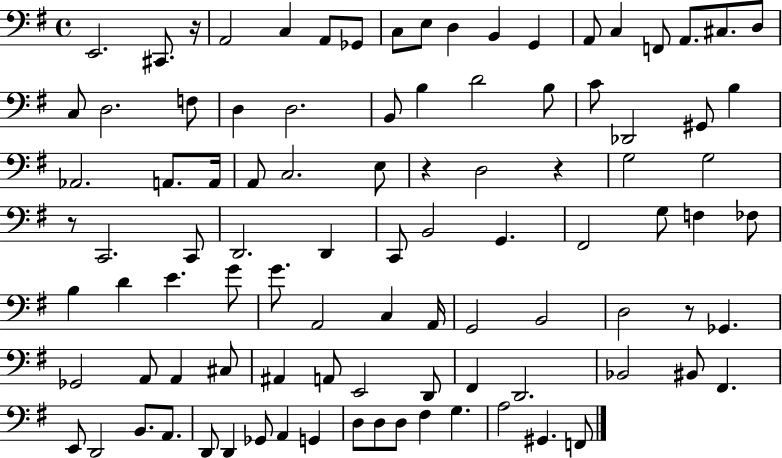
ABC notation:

X:1
T:
M:C
L:1/8
K:G clef=bass
E,,6 ^C,,3/2 z/2 | A,,4 C,2 A,, _G,, | C, E, D,2 B,,2 G,,2 | A,, C,2 =F,, A,,3/2 ^C,3/2 D, |
C, D,6 =F, | D,2 D,6 | B,, B,2 D4 B, | C _D,,4 ^G,, B,2 |
_A,,6 =A,,3/2 =A,,/2 | A,, C,6 E, | z2 D,4 z2 | G,4 G,4 |
z C,,6 C,, | D,,6 D,,2 | C,, B,,4 G,,3 | F,,4 G, =F,2 _F, |
B,2 D2 E3 G | G3/2 A,,4 C,2 A,,/2 | G,,4 B,,4 | D,4 z _G,,3 |
_G,,4 A,, A,,2 ^C, | ^A,,2 =A,, E,,4 D,, | F,,2 D,,6 | _B,,4 ^B,, F,,3 |
E,, D,,4 B,,3/2 A,,3/2 | D,, D,,2 _G,, A,,2 =G,,2 | D, D, D, F,2 G,3 | A,4 ^G,,3 =F,, |]